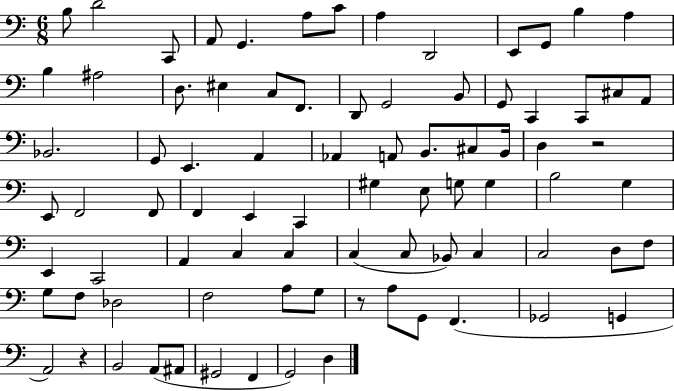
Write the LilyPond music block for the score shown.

{
  \clef bass
  \numericTimeSignature
  \time 6/8
  \key c \major
  b8 d'2 c,8 | a,8 g,4. a8 c'8 | a4 d,2 | e,8 g,8 b4 a4 | \break b4 ais2 | d8. eis4 c8 f,8. | d,8 g,2 b,8 | g,8 c,4 c,8 cis8 a,8 | \break bes,2. | g,8 e,4. a,4 | aes,4 a,8 b,8. cis8 b,16 | d4 r2 | \break e,8 f,2 f,8 | f,4 e,4 c,4 | gis4 e8 g8 g4 | b2 g4 | \break e,4 c,2 | a,4 c4 c4 | c4( c8 bes,8) c4 | c2 d8 f8 | \break g8 f8 des2 | f2 a8 g8 | r8 a8 g,8 f,4.( | ges,2 g,4 | \break a,2) r4 | b,2 a,8( ais,8 | gis,2 f,4 | g,2) d4 | \break \bar "|."
}